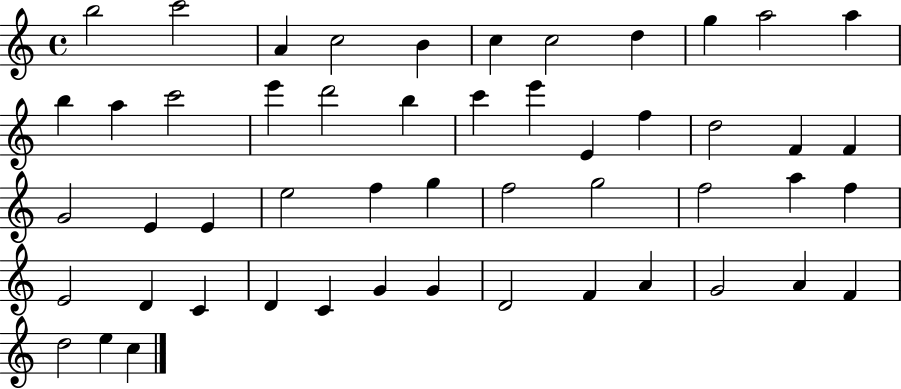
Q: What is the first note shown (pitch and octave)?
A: B5